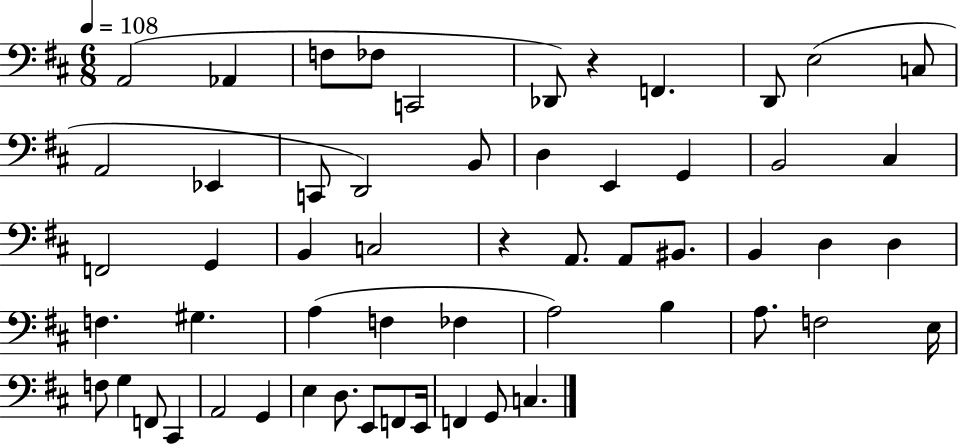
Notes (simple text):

A2/h Ab2/q F3/e Fb3/e C2/h Db2/e R/q F2/q. D2/e E3/h C3/e A2/h Eb2/q C2/e D2/h B2/e D3/q E2/q G2/q B2/h C#3/q F2/h G2/q B2/q C3/h R/q A2/e. A2/e B#2/e. B2/q D3/q D3/q F3/q. G#3/q. A3/q F3/q Fb3/q A3/h B3/q A3/e. F3/h E3/s F3/e G3/q F2/e C#2/q A2/h G2/q E3/q D3/e. E2/e F2/e E2/s F2/q G2/e C3/q.